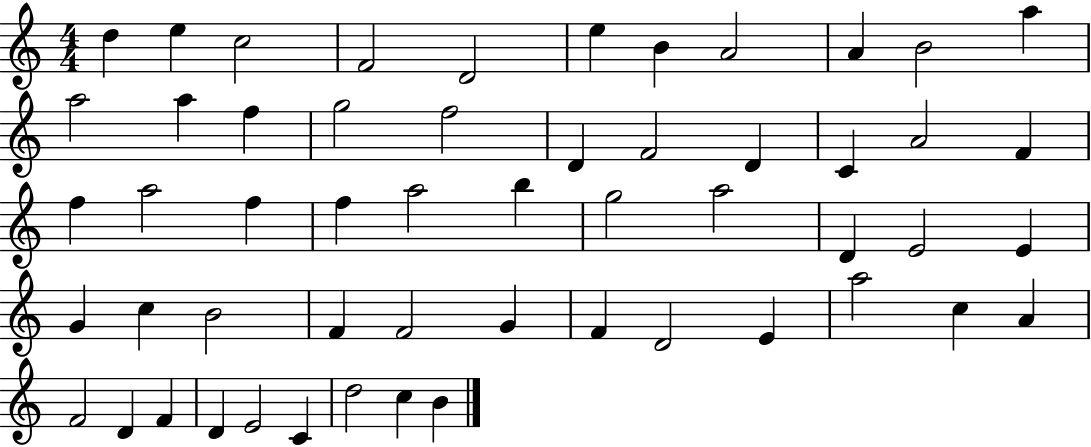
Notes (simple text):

D5/q E5/q C5/h F4/h D4/h E5/q B4/q A4/h A4/q B4/h A5/q A5/h A5/q F5/q G5/h F5/h D4/q F4/h D4/q C4/q A4/h F4/q F5/q A5/h F5/q F5/q A5/h B5/q G5/h A5/h D4/q E4/h E4/q G4/q C5/q B4/h F4/q F4/h G4/q F4/q D4/h E4/q A5/h C5/q A4/q F4/h D4/q F4/q D4/q E4/h C4/q D5/h C5/q B4/q